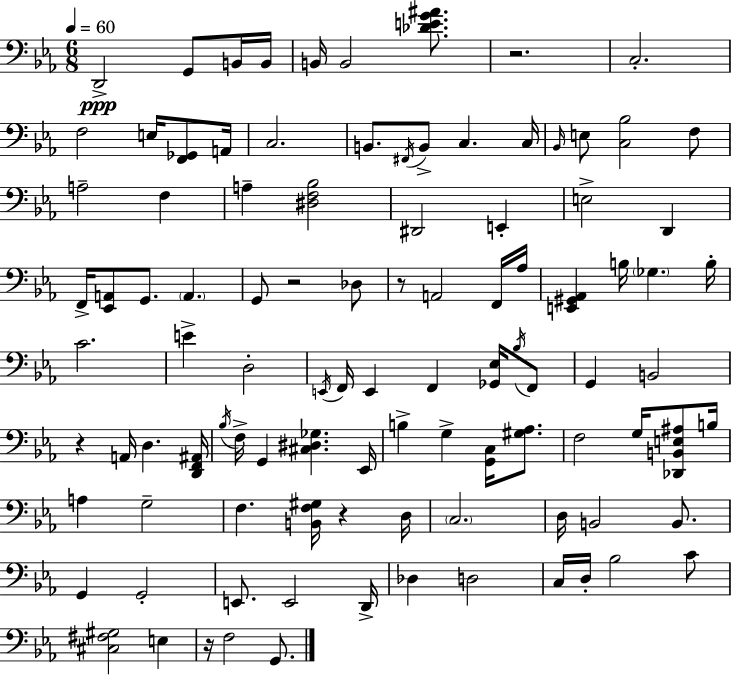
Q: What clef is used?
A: bass